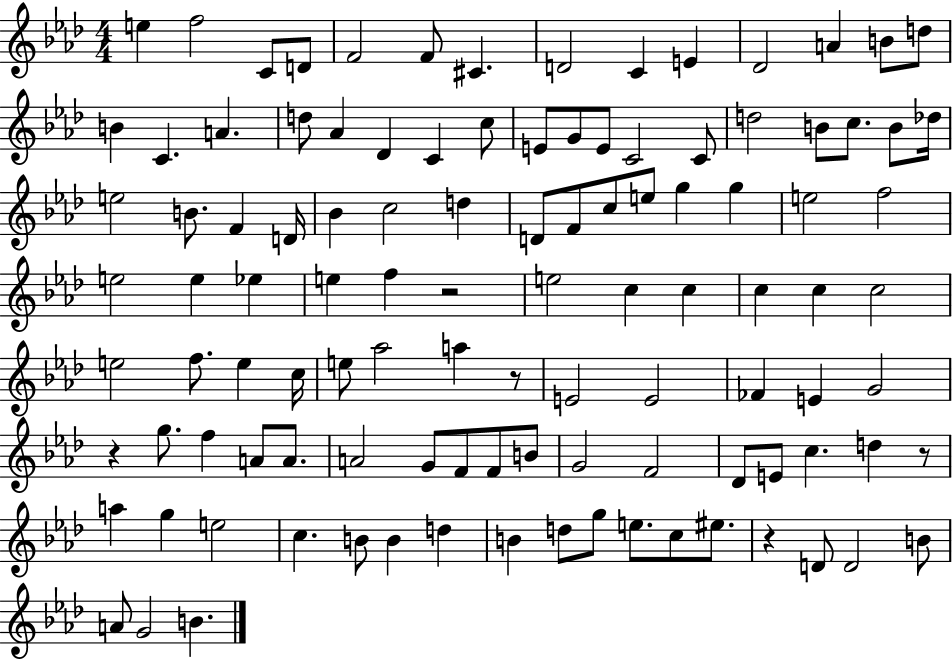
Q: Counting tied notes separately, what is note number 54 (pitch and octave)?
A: C5